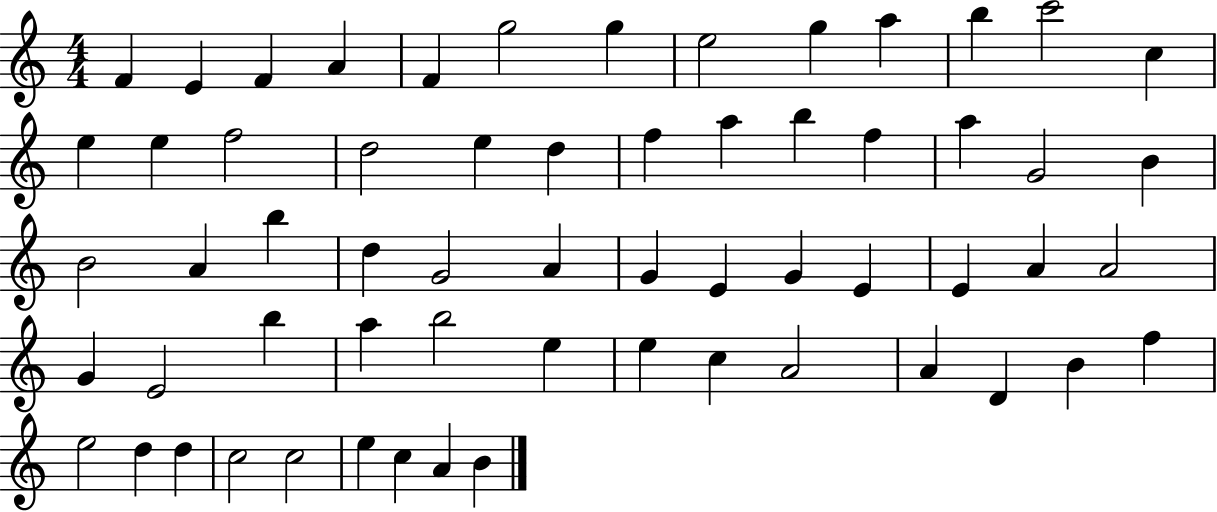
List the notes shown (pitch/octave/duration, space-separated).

F4/q E4/q F4/q A4/q F4/q G5/h G5/q E5/h G5/q A5/q B5/q C6/h C5/q E5/q E5/q F5/h D5/h E5/q D5/q F5/q A5/q B5/q F5/q A5/q G4/h B4/q B4/h A4/q B5/q D5/q G4/h A4/q G4/q E4/q G4/q E4/q E4/q A4/q A4/h G4/q E4/h B5/q A5/q B5/h E5/q E5/q C5/q A4/h A4/q D4/q B4/q F5/q E5/h D5/q D5/q C5/h C5/h E5/q C5/q A4/q B4/q